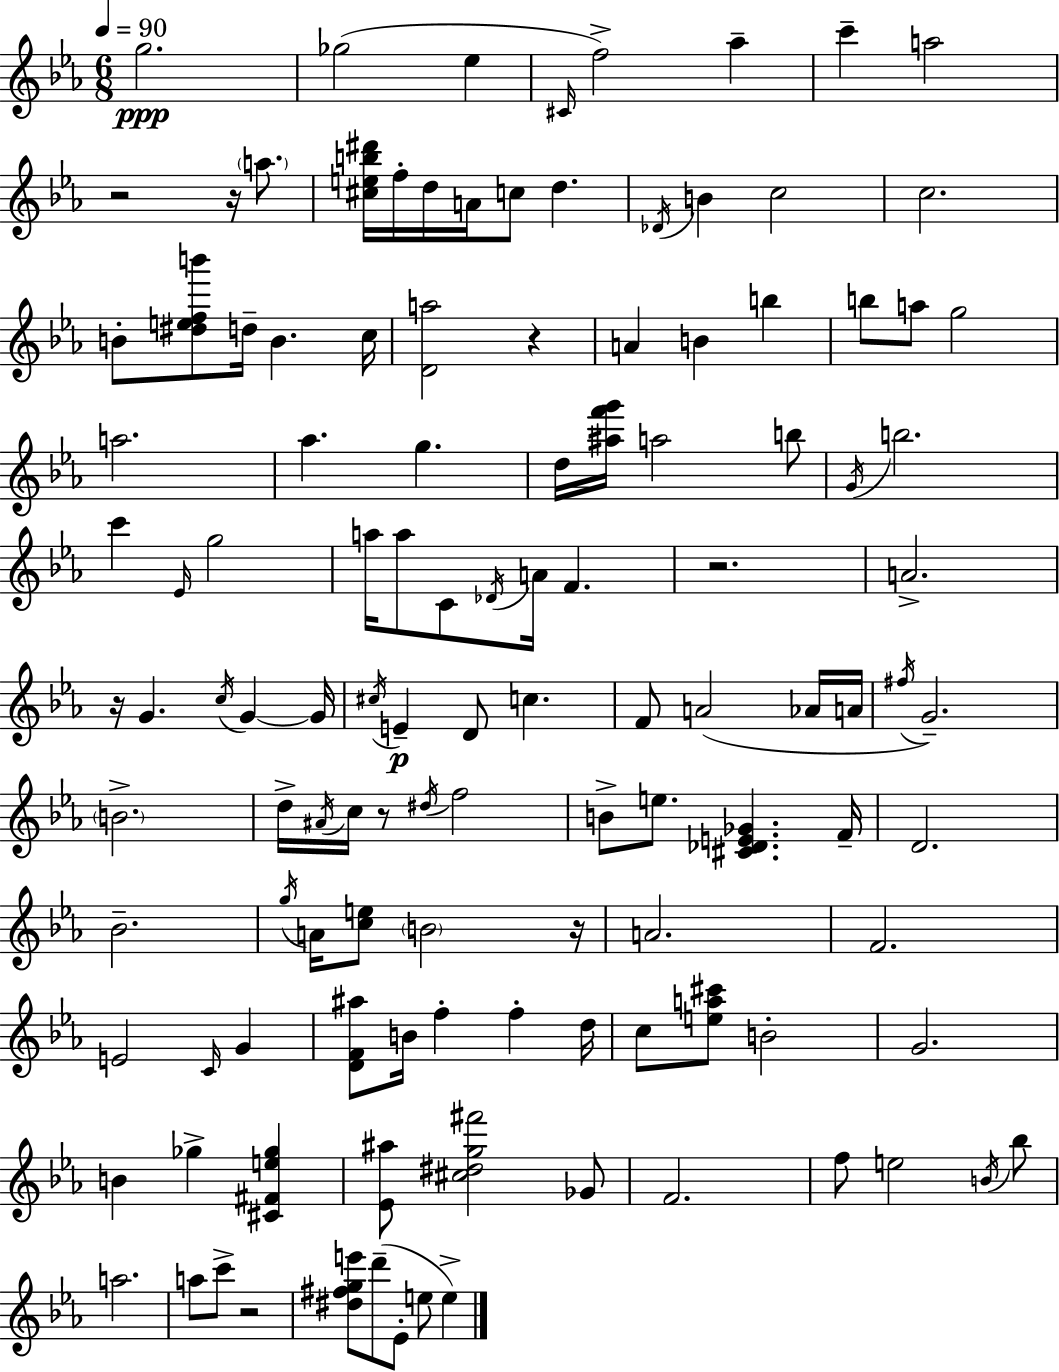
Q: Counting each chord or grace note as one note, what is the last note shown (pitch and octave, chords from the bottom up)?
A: E5